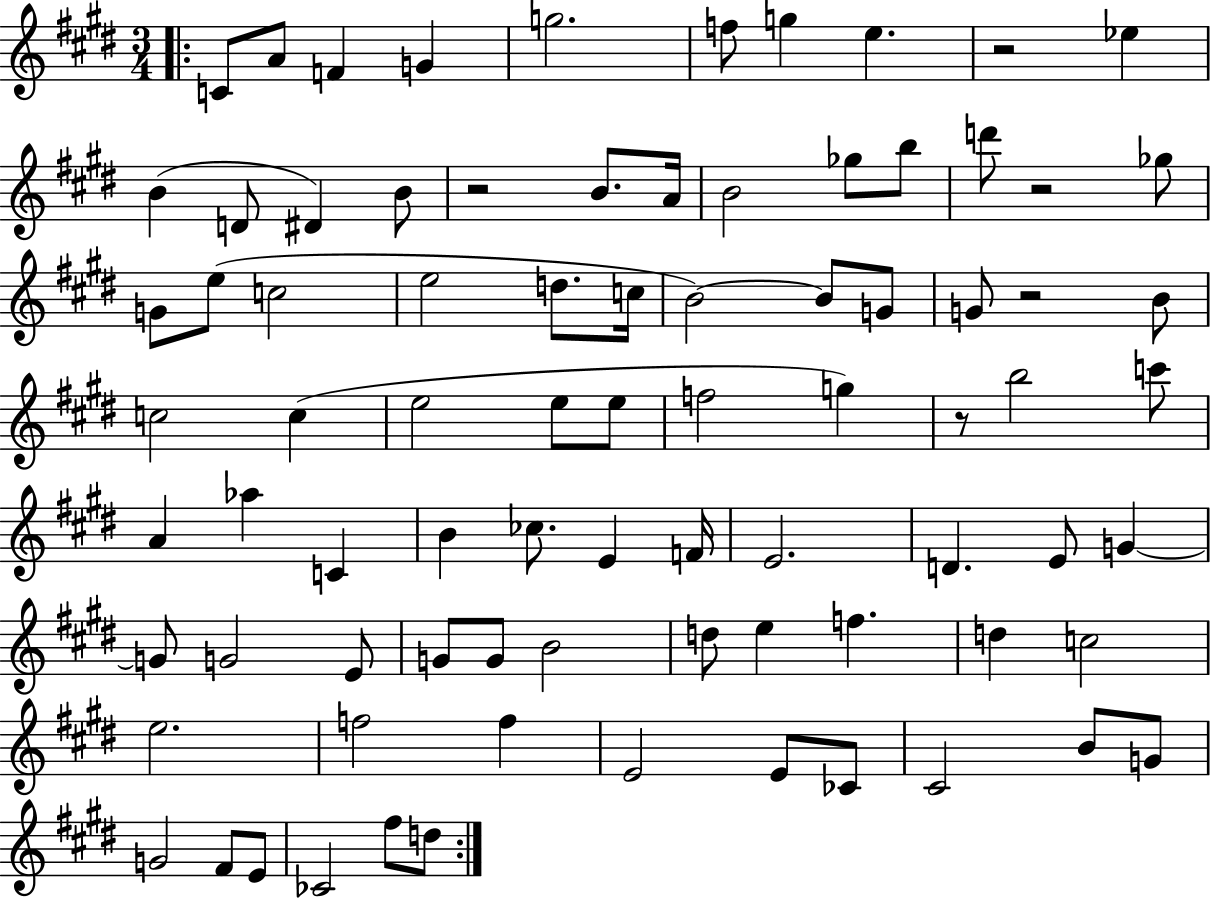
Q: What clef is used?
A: treble